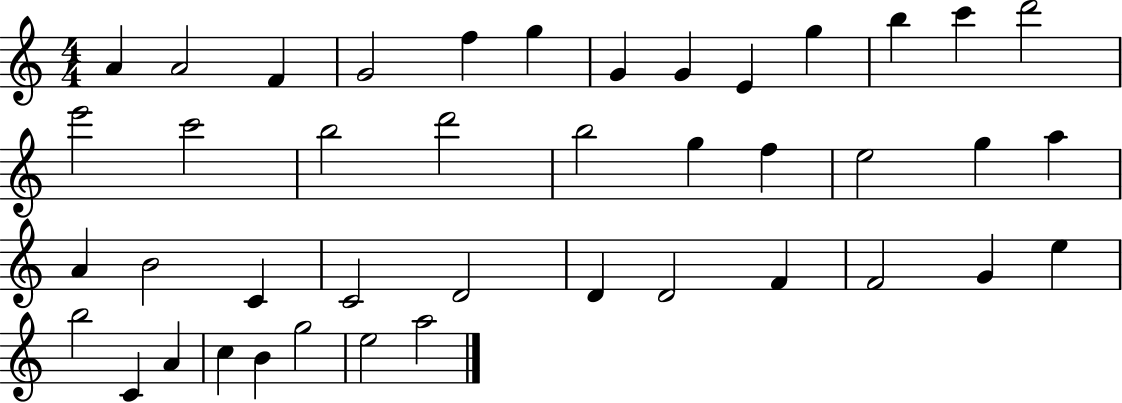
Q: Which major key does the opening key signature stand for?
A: C major